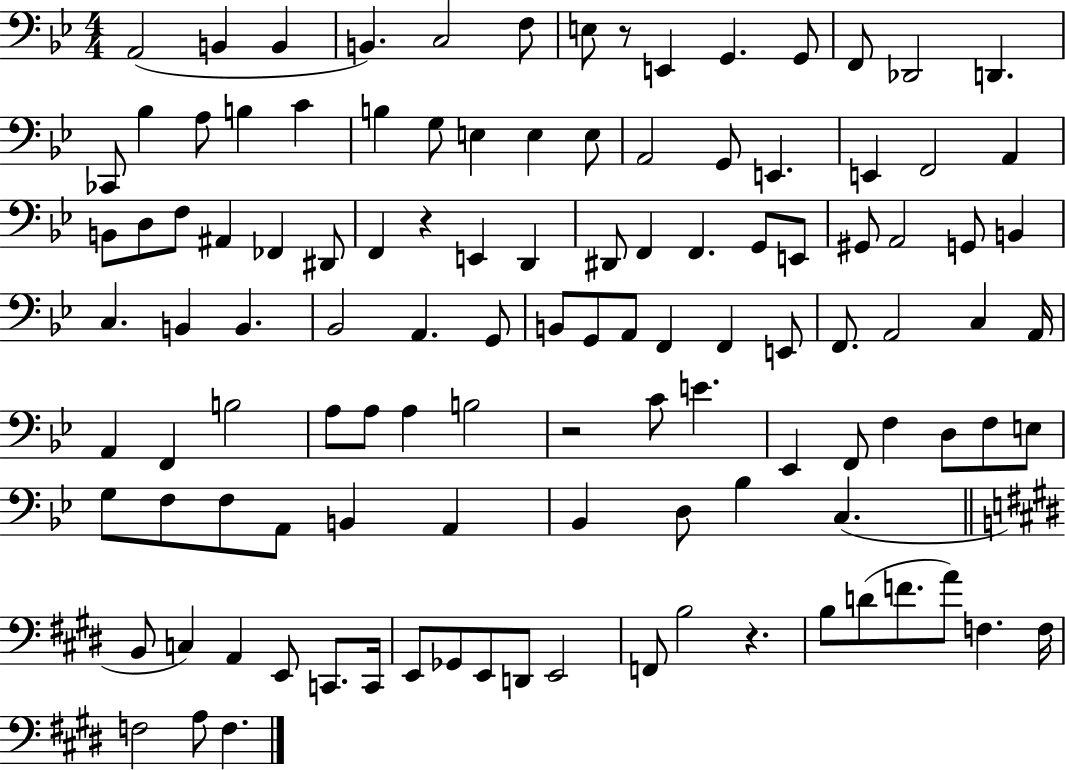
X:1
T:
M:4/4
L:1/8
K:Bb clef=bass
(A,,4 =B,,2 =B,,2 | =B,,3) C,4 F, | =E, z =E,,2 G,,3 G,, | F,, _D,,4 =D,,3 |
_C,, B,2 A, =B,2 =C2 | =B,2 G, =E,2 =E,2 =E, | A,,4 G,, =E,,3 | =E,,2 F,,4 A,,2 |
=B,, D, F, ^A,,2 _F,,2 ^D,, | F,,2 z2 =E,,2 D,,2 | ^D,, F,,2 F,,3 G,, =E,, | ^G,, A,,4 =G,, =B,,2 |
C,3 =B,,2 =B,,3 | B,,4 A,,3 G,, | =B,, G,, A,, F,,2 F,,2 =E,, | F,,3/2 A,,4 C,2 A,,/2 |
A,,2 F,,2 =B,4 | A, A, A,2 =B,4 | z4 C =E3 | E,,2 F,, F,2 D, F, =E, |
G, F, F, A,, =B,,2 A,,2 | B,,2 D, B,2 (C,3 ||
K:E clef=bass
B,, =C,2) A,,2 E,, =C,,3/2 =C,,/2 | E,, _G,, E,, =D,, E,,4 | =F,, B,4 z3 | B, (=D =F3/2 A) =F,3 =F,/2 |
=F,4 A, =F,3 |]